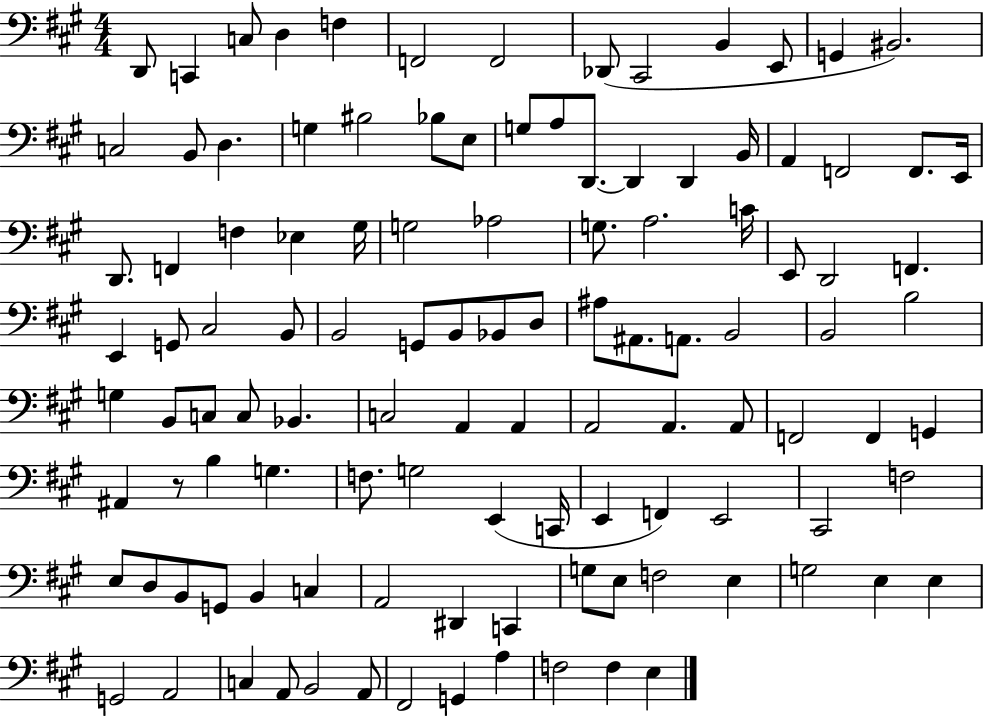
D2/e C2/q C3/e D3/q F3/q F2/h F2/h Db2/e C#2/h B2/q E2/e G2/q B#2/h. C3/h B2/e D3/q. G3/q B#3/h Bb3/e E3/e G3/e A3/e D2/e. D2/q D2/q B2/s A2/q F2/h F2/e. E2/s D2/e. F2/q F3/q Eb3/q G#3/s G3/h Ab3/h G3/e. A3/h. C4/s E2/e D2/h F2/q. E2/q G2/e C#3/h B2/e B2/h G2/e B2/e Bb2/e D3/e A#3/e A#2/e. A2/e. B2/h B2/h B3/h G3/q B2/e C3/e C3/e Bb2/q. C3/h A2/q A2/q A2/h A2/q. A2/e F2/h F2/q G2/q A#2/q R/e B3/q G3/q. F3/e. G3/h E2/q C2/s E2/q F2/q E2/h C#2/h F3/h E3/e D3/e B2/e G2/e B2/q C3/q A2/h D#2/q C2/q G3/e E3/e F3/h E3/q G3/h E3/q E3/q G2/h A2/h C3/q A2/e B2/h A2/e F#2/h G2/q A3/q F3/h F3/q E3/q